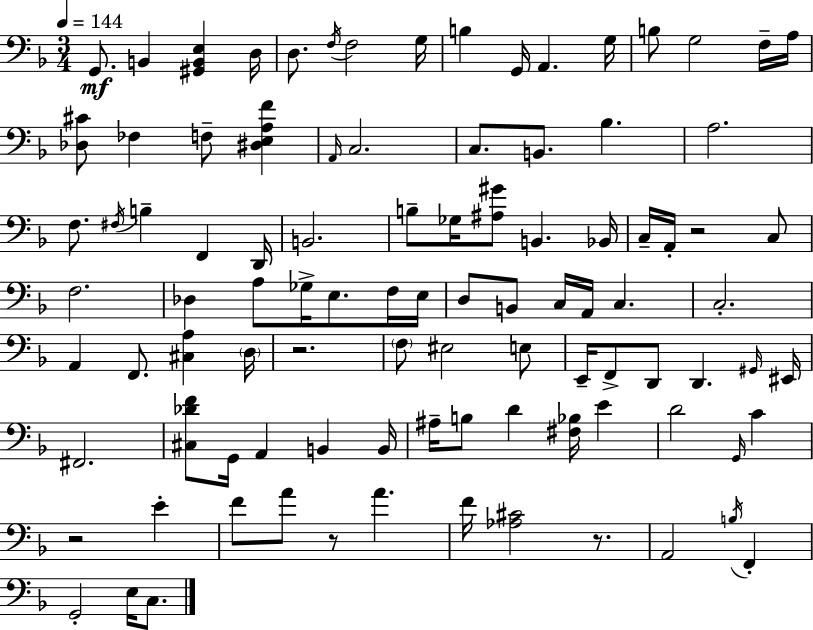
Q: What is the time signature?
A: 3/4